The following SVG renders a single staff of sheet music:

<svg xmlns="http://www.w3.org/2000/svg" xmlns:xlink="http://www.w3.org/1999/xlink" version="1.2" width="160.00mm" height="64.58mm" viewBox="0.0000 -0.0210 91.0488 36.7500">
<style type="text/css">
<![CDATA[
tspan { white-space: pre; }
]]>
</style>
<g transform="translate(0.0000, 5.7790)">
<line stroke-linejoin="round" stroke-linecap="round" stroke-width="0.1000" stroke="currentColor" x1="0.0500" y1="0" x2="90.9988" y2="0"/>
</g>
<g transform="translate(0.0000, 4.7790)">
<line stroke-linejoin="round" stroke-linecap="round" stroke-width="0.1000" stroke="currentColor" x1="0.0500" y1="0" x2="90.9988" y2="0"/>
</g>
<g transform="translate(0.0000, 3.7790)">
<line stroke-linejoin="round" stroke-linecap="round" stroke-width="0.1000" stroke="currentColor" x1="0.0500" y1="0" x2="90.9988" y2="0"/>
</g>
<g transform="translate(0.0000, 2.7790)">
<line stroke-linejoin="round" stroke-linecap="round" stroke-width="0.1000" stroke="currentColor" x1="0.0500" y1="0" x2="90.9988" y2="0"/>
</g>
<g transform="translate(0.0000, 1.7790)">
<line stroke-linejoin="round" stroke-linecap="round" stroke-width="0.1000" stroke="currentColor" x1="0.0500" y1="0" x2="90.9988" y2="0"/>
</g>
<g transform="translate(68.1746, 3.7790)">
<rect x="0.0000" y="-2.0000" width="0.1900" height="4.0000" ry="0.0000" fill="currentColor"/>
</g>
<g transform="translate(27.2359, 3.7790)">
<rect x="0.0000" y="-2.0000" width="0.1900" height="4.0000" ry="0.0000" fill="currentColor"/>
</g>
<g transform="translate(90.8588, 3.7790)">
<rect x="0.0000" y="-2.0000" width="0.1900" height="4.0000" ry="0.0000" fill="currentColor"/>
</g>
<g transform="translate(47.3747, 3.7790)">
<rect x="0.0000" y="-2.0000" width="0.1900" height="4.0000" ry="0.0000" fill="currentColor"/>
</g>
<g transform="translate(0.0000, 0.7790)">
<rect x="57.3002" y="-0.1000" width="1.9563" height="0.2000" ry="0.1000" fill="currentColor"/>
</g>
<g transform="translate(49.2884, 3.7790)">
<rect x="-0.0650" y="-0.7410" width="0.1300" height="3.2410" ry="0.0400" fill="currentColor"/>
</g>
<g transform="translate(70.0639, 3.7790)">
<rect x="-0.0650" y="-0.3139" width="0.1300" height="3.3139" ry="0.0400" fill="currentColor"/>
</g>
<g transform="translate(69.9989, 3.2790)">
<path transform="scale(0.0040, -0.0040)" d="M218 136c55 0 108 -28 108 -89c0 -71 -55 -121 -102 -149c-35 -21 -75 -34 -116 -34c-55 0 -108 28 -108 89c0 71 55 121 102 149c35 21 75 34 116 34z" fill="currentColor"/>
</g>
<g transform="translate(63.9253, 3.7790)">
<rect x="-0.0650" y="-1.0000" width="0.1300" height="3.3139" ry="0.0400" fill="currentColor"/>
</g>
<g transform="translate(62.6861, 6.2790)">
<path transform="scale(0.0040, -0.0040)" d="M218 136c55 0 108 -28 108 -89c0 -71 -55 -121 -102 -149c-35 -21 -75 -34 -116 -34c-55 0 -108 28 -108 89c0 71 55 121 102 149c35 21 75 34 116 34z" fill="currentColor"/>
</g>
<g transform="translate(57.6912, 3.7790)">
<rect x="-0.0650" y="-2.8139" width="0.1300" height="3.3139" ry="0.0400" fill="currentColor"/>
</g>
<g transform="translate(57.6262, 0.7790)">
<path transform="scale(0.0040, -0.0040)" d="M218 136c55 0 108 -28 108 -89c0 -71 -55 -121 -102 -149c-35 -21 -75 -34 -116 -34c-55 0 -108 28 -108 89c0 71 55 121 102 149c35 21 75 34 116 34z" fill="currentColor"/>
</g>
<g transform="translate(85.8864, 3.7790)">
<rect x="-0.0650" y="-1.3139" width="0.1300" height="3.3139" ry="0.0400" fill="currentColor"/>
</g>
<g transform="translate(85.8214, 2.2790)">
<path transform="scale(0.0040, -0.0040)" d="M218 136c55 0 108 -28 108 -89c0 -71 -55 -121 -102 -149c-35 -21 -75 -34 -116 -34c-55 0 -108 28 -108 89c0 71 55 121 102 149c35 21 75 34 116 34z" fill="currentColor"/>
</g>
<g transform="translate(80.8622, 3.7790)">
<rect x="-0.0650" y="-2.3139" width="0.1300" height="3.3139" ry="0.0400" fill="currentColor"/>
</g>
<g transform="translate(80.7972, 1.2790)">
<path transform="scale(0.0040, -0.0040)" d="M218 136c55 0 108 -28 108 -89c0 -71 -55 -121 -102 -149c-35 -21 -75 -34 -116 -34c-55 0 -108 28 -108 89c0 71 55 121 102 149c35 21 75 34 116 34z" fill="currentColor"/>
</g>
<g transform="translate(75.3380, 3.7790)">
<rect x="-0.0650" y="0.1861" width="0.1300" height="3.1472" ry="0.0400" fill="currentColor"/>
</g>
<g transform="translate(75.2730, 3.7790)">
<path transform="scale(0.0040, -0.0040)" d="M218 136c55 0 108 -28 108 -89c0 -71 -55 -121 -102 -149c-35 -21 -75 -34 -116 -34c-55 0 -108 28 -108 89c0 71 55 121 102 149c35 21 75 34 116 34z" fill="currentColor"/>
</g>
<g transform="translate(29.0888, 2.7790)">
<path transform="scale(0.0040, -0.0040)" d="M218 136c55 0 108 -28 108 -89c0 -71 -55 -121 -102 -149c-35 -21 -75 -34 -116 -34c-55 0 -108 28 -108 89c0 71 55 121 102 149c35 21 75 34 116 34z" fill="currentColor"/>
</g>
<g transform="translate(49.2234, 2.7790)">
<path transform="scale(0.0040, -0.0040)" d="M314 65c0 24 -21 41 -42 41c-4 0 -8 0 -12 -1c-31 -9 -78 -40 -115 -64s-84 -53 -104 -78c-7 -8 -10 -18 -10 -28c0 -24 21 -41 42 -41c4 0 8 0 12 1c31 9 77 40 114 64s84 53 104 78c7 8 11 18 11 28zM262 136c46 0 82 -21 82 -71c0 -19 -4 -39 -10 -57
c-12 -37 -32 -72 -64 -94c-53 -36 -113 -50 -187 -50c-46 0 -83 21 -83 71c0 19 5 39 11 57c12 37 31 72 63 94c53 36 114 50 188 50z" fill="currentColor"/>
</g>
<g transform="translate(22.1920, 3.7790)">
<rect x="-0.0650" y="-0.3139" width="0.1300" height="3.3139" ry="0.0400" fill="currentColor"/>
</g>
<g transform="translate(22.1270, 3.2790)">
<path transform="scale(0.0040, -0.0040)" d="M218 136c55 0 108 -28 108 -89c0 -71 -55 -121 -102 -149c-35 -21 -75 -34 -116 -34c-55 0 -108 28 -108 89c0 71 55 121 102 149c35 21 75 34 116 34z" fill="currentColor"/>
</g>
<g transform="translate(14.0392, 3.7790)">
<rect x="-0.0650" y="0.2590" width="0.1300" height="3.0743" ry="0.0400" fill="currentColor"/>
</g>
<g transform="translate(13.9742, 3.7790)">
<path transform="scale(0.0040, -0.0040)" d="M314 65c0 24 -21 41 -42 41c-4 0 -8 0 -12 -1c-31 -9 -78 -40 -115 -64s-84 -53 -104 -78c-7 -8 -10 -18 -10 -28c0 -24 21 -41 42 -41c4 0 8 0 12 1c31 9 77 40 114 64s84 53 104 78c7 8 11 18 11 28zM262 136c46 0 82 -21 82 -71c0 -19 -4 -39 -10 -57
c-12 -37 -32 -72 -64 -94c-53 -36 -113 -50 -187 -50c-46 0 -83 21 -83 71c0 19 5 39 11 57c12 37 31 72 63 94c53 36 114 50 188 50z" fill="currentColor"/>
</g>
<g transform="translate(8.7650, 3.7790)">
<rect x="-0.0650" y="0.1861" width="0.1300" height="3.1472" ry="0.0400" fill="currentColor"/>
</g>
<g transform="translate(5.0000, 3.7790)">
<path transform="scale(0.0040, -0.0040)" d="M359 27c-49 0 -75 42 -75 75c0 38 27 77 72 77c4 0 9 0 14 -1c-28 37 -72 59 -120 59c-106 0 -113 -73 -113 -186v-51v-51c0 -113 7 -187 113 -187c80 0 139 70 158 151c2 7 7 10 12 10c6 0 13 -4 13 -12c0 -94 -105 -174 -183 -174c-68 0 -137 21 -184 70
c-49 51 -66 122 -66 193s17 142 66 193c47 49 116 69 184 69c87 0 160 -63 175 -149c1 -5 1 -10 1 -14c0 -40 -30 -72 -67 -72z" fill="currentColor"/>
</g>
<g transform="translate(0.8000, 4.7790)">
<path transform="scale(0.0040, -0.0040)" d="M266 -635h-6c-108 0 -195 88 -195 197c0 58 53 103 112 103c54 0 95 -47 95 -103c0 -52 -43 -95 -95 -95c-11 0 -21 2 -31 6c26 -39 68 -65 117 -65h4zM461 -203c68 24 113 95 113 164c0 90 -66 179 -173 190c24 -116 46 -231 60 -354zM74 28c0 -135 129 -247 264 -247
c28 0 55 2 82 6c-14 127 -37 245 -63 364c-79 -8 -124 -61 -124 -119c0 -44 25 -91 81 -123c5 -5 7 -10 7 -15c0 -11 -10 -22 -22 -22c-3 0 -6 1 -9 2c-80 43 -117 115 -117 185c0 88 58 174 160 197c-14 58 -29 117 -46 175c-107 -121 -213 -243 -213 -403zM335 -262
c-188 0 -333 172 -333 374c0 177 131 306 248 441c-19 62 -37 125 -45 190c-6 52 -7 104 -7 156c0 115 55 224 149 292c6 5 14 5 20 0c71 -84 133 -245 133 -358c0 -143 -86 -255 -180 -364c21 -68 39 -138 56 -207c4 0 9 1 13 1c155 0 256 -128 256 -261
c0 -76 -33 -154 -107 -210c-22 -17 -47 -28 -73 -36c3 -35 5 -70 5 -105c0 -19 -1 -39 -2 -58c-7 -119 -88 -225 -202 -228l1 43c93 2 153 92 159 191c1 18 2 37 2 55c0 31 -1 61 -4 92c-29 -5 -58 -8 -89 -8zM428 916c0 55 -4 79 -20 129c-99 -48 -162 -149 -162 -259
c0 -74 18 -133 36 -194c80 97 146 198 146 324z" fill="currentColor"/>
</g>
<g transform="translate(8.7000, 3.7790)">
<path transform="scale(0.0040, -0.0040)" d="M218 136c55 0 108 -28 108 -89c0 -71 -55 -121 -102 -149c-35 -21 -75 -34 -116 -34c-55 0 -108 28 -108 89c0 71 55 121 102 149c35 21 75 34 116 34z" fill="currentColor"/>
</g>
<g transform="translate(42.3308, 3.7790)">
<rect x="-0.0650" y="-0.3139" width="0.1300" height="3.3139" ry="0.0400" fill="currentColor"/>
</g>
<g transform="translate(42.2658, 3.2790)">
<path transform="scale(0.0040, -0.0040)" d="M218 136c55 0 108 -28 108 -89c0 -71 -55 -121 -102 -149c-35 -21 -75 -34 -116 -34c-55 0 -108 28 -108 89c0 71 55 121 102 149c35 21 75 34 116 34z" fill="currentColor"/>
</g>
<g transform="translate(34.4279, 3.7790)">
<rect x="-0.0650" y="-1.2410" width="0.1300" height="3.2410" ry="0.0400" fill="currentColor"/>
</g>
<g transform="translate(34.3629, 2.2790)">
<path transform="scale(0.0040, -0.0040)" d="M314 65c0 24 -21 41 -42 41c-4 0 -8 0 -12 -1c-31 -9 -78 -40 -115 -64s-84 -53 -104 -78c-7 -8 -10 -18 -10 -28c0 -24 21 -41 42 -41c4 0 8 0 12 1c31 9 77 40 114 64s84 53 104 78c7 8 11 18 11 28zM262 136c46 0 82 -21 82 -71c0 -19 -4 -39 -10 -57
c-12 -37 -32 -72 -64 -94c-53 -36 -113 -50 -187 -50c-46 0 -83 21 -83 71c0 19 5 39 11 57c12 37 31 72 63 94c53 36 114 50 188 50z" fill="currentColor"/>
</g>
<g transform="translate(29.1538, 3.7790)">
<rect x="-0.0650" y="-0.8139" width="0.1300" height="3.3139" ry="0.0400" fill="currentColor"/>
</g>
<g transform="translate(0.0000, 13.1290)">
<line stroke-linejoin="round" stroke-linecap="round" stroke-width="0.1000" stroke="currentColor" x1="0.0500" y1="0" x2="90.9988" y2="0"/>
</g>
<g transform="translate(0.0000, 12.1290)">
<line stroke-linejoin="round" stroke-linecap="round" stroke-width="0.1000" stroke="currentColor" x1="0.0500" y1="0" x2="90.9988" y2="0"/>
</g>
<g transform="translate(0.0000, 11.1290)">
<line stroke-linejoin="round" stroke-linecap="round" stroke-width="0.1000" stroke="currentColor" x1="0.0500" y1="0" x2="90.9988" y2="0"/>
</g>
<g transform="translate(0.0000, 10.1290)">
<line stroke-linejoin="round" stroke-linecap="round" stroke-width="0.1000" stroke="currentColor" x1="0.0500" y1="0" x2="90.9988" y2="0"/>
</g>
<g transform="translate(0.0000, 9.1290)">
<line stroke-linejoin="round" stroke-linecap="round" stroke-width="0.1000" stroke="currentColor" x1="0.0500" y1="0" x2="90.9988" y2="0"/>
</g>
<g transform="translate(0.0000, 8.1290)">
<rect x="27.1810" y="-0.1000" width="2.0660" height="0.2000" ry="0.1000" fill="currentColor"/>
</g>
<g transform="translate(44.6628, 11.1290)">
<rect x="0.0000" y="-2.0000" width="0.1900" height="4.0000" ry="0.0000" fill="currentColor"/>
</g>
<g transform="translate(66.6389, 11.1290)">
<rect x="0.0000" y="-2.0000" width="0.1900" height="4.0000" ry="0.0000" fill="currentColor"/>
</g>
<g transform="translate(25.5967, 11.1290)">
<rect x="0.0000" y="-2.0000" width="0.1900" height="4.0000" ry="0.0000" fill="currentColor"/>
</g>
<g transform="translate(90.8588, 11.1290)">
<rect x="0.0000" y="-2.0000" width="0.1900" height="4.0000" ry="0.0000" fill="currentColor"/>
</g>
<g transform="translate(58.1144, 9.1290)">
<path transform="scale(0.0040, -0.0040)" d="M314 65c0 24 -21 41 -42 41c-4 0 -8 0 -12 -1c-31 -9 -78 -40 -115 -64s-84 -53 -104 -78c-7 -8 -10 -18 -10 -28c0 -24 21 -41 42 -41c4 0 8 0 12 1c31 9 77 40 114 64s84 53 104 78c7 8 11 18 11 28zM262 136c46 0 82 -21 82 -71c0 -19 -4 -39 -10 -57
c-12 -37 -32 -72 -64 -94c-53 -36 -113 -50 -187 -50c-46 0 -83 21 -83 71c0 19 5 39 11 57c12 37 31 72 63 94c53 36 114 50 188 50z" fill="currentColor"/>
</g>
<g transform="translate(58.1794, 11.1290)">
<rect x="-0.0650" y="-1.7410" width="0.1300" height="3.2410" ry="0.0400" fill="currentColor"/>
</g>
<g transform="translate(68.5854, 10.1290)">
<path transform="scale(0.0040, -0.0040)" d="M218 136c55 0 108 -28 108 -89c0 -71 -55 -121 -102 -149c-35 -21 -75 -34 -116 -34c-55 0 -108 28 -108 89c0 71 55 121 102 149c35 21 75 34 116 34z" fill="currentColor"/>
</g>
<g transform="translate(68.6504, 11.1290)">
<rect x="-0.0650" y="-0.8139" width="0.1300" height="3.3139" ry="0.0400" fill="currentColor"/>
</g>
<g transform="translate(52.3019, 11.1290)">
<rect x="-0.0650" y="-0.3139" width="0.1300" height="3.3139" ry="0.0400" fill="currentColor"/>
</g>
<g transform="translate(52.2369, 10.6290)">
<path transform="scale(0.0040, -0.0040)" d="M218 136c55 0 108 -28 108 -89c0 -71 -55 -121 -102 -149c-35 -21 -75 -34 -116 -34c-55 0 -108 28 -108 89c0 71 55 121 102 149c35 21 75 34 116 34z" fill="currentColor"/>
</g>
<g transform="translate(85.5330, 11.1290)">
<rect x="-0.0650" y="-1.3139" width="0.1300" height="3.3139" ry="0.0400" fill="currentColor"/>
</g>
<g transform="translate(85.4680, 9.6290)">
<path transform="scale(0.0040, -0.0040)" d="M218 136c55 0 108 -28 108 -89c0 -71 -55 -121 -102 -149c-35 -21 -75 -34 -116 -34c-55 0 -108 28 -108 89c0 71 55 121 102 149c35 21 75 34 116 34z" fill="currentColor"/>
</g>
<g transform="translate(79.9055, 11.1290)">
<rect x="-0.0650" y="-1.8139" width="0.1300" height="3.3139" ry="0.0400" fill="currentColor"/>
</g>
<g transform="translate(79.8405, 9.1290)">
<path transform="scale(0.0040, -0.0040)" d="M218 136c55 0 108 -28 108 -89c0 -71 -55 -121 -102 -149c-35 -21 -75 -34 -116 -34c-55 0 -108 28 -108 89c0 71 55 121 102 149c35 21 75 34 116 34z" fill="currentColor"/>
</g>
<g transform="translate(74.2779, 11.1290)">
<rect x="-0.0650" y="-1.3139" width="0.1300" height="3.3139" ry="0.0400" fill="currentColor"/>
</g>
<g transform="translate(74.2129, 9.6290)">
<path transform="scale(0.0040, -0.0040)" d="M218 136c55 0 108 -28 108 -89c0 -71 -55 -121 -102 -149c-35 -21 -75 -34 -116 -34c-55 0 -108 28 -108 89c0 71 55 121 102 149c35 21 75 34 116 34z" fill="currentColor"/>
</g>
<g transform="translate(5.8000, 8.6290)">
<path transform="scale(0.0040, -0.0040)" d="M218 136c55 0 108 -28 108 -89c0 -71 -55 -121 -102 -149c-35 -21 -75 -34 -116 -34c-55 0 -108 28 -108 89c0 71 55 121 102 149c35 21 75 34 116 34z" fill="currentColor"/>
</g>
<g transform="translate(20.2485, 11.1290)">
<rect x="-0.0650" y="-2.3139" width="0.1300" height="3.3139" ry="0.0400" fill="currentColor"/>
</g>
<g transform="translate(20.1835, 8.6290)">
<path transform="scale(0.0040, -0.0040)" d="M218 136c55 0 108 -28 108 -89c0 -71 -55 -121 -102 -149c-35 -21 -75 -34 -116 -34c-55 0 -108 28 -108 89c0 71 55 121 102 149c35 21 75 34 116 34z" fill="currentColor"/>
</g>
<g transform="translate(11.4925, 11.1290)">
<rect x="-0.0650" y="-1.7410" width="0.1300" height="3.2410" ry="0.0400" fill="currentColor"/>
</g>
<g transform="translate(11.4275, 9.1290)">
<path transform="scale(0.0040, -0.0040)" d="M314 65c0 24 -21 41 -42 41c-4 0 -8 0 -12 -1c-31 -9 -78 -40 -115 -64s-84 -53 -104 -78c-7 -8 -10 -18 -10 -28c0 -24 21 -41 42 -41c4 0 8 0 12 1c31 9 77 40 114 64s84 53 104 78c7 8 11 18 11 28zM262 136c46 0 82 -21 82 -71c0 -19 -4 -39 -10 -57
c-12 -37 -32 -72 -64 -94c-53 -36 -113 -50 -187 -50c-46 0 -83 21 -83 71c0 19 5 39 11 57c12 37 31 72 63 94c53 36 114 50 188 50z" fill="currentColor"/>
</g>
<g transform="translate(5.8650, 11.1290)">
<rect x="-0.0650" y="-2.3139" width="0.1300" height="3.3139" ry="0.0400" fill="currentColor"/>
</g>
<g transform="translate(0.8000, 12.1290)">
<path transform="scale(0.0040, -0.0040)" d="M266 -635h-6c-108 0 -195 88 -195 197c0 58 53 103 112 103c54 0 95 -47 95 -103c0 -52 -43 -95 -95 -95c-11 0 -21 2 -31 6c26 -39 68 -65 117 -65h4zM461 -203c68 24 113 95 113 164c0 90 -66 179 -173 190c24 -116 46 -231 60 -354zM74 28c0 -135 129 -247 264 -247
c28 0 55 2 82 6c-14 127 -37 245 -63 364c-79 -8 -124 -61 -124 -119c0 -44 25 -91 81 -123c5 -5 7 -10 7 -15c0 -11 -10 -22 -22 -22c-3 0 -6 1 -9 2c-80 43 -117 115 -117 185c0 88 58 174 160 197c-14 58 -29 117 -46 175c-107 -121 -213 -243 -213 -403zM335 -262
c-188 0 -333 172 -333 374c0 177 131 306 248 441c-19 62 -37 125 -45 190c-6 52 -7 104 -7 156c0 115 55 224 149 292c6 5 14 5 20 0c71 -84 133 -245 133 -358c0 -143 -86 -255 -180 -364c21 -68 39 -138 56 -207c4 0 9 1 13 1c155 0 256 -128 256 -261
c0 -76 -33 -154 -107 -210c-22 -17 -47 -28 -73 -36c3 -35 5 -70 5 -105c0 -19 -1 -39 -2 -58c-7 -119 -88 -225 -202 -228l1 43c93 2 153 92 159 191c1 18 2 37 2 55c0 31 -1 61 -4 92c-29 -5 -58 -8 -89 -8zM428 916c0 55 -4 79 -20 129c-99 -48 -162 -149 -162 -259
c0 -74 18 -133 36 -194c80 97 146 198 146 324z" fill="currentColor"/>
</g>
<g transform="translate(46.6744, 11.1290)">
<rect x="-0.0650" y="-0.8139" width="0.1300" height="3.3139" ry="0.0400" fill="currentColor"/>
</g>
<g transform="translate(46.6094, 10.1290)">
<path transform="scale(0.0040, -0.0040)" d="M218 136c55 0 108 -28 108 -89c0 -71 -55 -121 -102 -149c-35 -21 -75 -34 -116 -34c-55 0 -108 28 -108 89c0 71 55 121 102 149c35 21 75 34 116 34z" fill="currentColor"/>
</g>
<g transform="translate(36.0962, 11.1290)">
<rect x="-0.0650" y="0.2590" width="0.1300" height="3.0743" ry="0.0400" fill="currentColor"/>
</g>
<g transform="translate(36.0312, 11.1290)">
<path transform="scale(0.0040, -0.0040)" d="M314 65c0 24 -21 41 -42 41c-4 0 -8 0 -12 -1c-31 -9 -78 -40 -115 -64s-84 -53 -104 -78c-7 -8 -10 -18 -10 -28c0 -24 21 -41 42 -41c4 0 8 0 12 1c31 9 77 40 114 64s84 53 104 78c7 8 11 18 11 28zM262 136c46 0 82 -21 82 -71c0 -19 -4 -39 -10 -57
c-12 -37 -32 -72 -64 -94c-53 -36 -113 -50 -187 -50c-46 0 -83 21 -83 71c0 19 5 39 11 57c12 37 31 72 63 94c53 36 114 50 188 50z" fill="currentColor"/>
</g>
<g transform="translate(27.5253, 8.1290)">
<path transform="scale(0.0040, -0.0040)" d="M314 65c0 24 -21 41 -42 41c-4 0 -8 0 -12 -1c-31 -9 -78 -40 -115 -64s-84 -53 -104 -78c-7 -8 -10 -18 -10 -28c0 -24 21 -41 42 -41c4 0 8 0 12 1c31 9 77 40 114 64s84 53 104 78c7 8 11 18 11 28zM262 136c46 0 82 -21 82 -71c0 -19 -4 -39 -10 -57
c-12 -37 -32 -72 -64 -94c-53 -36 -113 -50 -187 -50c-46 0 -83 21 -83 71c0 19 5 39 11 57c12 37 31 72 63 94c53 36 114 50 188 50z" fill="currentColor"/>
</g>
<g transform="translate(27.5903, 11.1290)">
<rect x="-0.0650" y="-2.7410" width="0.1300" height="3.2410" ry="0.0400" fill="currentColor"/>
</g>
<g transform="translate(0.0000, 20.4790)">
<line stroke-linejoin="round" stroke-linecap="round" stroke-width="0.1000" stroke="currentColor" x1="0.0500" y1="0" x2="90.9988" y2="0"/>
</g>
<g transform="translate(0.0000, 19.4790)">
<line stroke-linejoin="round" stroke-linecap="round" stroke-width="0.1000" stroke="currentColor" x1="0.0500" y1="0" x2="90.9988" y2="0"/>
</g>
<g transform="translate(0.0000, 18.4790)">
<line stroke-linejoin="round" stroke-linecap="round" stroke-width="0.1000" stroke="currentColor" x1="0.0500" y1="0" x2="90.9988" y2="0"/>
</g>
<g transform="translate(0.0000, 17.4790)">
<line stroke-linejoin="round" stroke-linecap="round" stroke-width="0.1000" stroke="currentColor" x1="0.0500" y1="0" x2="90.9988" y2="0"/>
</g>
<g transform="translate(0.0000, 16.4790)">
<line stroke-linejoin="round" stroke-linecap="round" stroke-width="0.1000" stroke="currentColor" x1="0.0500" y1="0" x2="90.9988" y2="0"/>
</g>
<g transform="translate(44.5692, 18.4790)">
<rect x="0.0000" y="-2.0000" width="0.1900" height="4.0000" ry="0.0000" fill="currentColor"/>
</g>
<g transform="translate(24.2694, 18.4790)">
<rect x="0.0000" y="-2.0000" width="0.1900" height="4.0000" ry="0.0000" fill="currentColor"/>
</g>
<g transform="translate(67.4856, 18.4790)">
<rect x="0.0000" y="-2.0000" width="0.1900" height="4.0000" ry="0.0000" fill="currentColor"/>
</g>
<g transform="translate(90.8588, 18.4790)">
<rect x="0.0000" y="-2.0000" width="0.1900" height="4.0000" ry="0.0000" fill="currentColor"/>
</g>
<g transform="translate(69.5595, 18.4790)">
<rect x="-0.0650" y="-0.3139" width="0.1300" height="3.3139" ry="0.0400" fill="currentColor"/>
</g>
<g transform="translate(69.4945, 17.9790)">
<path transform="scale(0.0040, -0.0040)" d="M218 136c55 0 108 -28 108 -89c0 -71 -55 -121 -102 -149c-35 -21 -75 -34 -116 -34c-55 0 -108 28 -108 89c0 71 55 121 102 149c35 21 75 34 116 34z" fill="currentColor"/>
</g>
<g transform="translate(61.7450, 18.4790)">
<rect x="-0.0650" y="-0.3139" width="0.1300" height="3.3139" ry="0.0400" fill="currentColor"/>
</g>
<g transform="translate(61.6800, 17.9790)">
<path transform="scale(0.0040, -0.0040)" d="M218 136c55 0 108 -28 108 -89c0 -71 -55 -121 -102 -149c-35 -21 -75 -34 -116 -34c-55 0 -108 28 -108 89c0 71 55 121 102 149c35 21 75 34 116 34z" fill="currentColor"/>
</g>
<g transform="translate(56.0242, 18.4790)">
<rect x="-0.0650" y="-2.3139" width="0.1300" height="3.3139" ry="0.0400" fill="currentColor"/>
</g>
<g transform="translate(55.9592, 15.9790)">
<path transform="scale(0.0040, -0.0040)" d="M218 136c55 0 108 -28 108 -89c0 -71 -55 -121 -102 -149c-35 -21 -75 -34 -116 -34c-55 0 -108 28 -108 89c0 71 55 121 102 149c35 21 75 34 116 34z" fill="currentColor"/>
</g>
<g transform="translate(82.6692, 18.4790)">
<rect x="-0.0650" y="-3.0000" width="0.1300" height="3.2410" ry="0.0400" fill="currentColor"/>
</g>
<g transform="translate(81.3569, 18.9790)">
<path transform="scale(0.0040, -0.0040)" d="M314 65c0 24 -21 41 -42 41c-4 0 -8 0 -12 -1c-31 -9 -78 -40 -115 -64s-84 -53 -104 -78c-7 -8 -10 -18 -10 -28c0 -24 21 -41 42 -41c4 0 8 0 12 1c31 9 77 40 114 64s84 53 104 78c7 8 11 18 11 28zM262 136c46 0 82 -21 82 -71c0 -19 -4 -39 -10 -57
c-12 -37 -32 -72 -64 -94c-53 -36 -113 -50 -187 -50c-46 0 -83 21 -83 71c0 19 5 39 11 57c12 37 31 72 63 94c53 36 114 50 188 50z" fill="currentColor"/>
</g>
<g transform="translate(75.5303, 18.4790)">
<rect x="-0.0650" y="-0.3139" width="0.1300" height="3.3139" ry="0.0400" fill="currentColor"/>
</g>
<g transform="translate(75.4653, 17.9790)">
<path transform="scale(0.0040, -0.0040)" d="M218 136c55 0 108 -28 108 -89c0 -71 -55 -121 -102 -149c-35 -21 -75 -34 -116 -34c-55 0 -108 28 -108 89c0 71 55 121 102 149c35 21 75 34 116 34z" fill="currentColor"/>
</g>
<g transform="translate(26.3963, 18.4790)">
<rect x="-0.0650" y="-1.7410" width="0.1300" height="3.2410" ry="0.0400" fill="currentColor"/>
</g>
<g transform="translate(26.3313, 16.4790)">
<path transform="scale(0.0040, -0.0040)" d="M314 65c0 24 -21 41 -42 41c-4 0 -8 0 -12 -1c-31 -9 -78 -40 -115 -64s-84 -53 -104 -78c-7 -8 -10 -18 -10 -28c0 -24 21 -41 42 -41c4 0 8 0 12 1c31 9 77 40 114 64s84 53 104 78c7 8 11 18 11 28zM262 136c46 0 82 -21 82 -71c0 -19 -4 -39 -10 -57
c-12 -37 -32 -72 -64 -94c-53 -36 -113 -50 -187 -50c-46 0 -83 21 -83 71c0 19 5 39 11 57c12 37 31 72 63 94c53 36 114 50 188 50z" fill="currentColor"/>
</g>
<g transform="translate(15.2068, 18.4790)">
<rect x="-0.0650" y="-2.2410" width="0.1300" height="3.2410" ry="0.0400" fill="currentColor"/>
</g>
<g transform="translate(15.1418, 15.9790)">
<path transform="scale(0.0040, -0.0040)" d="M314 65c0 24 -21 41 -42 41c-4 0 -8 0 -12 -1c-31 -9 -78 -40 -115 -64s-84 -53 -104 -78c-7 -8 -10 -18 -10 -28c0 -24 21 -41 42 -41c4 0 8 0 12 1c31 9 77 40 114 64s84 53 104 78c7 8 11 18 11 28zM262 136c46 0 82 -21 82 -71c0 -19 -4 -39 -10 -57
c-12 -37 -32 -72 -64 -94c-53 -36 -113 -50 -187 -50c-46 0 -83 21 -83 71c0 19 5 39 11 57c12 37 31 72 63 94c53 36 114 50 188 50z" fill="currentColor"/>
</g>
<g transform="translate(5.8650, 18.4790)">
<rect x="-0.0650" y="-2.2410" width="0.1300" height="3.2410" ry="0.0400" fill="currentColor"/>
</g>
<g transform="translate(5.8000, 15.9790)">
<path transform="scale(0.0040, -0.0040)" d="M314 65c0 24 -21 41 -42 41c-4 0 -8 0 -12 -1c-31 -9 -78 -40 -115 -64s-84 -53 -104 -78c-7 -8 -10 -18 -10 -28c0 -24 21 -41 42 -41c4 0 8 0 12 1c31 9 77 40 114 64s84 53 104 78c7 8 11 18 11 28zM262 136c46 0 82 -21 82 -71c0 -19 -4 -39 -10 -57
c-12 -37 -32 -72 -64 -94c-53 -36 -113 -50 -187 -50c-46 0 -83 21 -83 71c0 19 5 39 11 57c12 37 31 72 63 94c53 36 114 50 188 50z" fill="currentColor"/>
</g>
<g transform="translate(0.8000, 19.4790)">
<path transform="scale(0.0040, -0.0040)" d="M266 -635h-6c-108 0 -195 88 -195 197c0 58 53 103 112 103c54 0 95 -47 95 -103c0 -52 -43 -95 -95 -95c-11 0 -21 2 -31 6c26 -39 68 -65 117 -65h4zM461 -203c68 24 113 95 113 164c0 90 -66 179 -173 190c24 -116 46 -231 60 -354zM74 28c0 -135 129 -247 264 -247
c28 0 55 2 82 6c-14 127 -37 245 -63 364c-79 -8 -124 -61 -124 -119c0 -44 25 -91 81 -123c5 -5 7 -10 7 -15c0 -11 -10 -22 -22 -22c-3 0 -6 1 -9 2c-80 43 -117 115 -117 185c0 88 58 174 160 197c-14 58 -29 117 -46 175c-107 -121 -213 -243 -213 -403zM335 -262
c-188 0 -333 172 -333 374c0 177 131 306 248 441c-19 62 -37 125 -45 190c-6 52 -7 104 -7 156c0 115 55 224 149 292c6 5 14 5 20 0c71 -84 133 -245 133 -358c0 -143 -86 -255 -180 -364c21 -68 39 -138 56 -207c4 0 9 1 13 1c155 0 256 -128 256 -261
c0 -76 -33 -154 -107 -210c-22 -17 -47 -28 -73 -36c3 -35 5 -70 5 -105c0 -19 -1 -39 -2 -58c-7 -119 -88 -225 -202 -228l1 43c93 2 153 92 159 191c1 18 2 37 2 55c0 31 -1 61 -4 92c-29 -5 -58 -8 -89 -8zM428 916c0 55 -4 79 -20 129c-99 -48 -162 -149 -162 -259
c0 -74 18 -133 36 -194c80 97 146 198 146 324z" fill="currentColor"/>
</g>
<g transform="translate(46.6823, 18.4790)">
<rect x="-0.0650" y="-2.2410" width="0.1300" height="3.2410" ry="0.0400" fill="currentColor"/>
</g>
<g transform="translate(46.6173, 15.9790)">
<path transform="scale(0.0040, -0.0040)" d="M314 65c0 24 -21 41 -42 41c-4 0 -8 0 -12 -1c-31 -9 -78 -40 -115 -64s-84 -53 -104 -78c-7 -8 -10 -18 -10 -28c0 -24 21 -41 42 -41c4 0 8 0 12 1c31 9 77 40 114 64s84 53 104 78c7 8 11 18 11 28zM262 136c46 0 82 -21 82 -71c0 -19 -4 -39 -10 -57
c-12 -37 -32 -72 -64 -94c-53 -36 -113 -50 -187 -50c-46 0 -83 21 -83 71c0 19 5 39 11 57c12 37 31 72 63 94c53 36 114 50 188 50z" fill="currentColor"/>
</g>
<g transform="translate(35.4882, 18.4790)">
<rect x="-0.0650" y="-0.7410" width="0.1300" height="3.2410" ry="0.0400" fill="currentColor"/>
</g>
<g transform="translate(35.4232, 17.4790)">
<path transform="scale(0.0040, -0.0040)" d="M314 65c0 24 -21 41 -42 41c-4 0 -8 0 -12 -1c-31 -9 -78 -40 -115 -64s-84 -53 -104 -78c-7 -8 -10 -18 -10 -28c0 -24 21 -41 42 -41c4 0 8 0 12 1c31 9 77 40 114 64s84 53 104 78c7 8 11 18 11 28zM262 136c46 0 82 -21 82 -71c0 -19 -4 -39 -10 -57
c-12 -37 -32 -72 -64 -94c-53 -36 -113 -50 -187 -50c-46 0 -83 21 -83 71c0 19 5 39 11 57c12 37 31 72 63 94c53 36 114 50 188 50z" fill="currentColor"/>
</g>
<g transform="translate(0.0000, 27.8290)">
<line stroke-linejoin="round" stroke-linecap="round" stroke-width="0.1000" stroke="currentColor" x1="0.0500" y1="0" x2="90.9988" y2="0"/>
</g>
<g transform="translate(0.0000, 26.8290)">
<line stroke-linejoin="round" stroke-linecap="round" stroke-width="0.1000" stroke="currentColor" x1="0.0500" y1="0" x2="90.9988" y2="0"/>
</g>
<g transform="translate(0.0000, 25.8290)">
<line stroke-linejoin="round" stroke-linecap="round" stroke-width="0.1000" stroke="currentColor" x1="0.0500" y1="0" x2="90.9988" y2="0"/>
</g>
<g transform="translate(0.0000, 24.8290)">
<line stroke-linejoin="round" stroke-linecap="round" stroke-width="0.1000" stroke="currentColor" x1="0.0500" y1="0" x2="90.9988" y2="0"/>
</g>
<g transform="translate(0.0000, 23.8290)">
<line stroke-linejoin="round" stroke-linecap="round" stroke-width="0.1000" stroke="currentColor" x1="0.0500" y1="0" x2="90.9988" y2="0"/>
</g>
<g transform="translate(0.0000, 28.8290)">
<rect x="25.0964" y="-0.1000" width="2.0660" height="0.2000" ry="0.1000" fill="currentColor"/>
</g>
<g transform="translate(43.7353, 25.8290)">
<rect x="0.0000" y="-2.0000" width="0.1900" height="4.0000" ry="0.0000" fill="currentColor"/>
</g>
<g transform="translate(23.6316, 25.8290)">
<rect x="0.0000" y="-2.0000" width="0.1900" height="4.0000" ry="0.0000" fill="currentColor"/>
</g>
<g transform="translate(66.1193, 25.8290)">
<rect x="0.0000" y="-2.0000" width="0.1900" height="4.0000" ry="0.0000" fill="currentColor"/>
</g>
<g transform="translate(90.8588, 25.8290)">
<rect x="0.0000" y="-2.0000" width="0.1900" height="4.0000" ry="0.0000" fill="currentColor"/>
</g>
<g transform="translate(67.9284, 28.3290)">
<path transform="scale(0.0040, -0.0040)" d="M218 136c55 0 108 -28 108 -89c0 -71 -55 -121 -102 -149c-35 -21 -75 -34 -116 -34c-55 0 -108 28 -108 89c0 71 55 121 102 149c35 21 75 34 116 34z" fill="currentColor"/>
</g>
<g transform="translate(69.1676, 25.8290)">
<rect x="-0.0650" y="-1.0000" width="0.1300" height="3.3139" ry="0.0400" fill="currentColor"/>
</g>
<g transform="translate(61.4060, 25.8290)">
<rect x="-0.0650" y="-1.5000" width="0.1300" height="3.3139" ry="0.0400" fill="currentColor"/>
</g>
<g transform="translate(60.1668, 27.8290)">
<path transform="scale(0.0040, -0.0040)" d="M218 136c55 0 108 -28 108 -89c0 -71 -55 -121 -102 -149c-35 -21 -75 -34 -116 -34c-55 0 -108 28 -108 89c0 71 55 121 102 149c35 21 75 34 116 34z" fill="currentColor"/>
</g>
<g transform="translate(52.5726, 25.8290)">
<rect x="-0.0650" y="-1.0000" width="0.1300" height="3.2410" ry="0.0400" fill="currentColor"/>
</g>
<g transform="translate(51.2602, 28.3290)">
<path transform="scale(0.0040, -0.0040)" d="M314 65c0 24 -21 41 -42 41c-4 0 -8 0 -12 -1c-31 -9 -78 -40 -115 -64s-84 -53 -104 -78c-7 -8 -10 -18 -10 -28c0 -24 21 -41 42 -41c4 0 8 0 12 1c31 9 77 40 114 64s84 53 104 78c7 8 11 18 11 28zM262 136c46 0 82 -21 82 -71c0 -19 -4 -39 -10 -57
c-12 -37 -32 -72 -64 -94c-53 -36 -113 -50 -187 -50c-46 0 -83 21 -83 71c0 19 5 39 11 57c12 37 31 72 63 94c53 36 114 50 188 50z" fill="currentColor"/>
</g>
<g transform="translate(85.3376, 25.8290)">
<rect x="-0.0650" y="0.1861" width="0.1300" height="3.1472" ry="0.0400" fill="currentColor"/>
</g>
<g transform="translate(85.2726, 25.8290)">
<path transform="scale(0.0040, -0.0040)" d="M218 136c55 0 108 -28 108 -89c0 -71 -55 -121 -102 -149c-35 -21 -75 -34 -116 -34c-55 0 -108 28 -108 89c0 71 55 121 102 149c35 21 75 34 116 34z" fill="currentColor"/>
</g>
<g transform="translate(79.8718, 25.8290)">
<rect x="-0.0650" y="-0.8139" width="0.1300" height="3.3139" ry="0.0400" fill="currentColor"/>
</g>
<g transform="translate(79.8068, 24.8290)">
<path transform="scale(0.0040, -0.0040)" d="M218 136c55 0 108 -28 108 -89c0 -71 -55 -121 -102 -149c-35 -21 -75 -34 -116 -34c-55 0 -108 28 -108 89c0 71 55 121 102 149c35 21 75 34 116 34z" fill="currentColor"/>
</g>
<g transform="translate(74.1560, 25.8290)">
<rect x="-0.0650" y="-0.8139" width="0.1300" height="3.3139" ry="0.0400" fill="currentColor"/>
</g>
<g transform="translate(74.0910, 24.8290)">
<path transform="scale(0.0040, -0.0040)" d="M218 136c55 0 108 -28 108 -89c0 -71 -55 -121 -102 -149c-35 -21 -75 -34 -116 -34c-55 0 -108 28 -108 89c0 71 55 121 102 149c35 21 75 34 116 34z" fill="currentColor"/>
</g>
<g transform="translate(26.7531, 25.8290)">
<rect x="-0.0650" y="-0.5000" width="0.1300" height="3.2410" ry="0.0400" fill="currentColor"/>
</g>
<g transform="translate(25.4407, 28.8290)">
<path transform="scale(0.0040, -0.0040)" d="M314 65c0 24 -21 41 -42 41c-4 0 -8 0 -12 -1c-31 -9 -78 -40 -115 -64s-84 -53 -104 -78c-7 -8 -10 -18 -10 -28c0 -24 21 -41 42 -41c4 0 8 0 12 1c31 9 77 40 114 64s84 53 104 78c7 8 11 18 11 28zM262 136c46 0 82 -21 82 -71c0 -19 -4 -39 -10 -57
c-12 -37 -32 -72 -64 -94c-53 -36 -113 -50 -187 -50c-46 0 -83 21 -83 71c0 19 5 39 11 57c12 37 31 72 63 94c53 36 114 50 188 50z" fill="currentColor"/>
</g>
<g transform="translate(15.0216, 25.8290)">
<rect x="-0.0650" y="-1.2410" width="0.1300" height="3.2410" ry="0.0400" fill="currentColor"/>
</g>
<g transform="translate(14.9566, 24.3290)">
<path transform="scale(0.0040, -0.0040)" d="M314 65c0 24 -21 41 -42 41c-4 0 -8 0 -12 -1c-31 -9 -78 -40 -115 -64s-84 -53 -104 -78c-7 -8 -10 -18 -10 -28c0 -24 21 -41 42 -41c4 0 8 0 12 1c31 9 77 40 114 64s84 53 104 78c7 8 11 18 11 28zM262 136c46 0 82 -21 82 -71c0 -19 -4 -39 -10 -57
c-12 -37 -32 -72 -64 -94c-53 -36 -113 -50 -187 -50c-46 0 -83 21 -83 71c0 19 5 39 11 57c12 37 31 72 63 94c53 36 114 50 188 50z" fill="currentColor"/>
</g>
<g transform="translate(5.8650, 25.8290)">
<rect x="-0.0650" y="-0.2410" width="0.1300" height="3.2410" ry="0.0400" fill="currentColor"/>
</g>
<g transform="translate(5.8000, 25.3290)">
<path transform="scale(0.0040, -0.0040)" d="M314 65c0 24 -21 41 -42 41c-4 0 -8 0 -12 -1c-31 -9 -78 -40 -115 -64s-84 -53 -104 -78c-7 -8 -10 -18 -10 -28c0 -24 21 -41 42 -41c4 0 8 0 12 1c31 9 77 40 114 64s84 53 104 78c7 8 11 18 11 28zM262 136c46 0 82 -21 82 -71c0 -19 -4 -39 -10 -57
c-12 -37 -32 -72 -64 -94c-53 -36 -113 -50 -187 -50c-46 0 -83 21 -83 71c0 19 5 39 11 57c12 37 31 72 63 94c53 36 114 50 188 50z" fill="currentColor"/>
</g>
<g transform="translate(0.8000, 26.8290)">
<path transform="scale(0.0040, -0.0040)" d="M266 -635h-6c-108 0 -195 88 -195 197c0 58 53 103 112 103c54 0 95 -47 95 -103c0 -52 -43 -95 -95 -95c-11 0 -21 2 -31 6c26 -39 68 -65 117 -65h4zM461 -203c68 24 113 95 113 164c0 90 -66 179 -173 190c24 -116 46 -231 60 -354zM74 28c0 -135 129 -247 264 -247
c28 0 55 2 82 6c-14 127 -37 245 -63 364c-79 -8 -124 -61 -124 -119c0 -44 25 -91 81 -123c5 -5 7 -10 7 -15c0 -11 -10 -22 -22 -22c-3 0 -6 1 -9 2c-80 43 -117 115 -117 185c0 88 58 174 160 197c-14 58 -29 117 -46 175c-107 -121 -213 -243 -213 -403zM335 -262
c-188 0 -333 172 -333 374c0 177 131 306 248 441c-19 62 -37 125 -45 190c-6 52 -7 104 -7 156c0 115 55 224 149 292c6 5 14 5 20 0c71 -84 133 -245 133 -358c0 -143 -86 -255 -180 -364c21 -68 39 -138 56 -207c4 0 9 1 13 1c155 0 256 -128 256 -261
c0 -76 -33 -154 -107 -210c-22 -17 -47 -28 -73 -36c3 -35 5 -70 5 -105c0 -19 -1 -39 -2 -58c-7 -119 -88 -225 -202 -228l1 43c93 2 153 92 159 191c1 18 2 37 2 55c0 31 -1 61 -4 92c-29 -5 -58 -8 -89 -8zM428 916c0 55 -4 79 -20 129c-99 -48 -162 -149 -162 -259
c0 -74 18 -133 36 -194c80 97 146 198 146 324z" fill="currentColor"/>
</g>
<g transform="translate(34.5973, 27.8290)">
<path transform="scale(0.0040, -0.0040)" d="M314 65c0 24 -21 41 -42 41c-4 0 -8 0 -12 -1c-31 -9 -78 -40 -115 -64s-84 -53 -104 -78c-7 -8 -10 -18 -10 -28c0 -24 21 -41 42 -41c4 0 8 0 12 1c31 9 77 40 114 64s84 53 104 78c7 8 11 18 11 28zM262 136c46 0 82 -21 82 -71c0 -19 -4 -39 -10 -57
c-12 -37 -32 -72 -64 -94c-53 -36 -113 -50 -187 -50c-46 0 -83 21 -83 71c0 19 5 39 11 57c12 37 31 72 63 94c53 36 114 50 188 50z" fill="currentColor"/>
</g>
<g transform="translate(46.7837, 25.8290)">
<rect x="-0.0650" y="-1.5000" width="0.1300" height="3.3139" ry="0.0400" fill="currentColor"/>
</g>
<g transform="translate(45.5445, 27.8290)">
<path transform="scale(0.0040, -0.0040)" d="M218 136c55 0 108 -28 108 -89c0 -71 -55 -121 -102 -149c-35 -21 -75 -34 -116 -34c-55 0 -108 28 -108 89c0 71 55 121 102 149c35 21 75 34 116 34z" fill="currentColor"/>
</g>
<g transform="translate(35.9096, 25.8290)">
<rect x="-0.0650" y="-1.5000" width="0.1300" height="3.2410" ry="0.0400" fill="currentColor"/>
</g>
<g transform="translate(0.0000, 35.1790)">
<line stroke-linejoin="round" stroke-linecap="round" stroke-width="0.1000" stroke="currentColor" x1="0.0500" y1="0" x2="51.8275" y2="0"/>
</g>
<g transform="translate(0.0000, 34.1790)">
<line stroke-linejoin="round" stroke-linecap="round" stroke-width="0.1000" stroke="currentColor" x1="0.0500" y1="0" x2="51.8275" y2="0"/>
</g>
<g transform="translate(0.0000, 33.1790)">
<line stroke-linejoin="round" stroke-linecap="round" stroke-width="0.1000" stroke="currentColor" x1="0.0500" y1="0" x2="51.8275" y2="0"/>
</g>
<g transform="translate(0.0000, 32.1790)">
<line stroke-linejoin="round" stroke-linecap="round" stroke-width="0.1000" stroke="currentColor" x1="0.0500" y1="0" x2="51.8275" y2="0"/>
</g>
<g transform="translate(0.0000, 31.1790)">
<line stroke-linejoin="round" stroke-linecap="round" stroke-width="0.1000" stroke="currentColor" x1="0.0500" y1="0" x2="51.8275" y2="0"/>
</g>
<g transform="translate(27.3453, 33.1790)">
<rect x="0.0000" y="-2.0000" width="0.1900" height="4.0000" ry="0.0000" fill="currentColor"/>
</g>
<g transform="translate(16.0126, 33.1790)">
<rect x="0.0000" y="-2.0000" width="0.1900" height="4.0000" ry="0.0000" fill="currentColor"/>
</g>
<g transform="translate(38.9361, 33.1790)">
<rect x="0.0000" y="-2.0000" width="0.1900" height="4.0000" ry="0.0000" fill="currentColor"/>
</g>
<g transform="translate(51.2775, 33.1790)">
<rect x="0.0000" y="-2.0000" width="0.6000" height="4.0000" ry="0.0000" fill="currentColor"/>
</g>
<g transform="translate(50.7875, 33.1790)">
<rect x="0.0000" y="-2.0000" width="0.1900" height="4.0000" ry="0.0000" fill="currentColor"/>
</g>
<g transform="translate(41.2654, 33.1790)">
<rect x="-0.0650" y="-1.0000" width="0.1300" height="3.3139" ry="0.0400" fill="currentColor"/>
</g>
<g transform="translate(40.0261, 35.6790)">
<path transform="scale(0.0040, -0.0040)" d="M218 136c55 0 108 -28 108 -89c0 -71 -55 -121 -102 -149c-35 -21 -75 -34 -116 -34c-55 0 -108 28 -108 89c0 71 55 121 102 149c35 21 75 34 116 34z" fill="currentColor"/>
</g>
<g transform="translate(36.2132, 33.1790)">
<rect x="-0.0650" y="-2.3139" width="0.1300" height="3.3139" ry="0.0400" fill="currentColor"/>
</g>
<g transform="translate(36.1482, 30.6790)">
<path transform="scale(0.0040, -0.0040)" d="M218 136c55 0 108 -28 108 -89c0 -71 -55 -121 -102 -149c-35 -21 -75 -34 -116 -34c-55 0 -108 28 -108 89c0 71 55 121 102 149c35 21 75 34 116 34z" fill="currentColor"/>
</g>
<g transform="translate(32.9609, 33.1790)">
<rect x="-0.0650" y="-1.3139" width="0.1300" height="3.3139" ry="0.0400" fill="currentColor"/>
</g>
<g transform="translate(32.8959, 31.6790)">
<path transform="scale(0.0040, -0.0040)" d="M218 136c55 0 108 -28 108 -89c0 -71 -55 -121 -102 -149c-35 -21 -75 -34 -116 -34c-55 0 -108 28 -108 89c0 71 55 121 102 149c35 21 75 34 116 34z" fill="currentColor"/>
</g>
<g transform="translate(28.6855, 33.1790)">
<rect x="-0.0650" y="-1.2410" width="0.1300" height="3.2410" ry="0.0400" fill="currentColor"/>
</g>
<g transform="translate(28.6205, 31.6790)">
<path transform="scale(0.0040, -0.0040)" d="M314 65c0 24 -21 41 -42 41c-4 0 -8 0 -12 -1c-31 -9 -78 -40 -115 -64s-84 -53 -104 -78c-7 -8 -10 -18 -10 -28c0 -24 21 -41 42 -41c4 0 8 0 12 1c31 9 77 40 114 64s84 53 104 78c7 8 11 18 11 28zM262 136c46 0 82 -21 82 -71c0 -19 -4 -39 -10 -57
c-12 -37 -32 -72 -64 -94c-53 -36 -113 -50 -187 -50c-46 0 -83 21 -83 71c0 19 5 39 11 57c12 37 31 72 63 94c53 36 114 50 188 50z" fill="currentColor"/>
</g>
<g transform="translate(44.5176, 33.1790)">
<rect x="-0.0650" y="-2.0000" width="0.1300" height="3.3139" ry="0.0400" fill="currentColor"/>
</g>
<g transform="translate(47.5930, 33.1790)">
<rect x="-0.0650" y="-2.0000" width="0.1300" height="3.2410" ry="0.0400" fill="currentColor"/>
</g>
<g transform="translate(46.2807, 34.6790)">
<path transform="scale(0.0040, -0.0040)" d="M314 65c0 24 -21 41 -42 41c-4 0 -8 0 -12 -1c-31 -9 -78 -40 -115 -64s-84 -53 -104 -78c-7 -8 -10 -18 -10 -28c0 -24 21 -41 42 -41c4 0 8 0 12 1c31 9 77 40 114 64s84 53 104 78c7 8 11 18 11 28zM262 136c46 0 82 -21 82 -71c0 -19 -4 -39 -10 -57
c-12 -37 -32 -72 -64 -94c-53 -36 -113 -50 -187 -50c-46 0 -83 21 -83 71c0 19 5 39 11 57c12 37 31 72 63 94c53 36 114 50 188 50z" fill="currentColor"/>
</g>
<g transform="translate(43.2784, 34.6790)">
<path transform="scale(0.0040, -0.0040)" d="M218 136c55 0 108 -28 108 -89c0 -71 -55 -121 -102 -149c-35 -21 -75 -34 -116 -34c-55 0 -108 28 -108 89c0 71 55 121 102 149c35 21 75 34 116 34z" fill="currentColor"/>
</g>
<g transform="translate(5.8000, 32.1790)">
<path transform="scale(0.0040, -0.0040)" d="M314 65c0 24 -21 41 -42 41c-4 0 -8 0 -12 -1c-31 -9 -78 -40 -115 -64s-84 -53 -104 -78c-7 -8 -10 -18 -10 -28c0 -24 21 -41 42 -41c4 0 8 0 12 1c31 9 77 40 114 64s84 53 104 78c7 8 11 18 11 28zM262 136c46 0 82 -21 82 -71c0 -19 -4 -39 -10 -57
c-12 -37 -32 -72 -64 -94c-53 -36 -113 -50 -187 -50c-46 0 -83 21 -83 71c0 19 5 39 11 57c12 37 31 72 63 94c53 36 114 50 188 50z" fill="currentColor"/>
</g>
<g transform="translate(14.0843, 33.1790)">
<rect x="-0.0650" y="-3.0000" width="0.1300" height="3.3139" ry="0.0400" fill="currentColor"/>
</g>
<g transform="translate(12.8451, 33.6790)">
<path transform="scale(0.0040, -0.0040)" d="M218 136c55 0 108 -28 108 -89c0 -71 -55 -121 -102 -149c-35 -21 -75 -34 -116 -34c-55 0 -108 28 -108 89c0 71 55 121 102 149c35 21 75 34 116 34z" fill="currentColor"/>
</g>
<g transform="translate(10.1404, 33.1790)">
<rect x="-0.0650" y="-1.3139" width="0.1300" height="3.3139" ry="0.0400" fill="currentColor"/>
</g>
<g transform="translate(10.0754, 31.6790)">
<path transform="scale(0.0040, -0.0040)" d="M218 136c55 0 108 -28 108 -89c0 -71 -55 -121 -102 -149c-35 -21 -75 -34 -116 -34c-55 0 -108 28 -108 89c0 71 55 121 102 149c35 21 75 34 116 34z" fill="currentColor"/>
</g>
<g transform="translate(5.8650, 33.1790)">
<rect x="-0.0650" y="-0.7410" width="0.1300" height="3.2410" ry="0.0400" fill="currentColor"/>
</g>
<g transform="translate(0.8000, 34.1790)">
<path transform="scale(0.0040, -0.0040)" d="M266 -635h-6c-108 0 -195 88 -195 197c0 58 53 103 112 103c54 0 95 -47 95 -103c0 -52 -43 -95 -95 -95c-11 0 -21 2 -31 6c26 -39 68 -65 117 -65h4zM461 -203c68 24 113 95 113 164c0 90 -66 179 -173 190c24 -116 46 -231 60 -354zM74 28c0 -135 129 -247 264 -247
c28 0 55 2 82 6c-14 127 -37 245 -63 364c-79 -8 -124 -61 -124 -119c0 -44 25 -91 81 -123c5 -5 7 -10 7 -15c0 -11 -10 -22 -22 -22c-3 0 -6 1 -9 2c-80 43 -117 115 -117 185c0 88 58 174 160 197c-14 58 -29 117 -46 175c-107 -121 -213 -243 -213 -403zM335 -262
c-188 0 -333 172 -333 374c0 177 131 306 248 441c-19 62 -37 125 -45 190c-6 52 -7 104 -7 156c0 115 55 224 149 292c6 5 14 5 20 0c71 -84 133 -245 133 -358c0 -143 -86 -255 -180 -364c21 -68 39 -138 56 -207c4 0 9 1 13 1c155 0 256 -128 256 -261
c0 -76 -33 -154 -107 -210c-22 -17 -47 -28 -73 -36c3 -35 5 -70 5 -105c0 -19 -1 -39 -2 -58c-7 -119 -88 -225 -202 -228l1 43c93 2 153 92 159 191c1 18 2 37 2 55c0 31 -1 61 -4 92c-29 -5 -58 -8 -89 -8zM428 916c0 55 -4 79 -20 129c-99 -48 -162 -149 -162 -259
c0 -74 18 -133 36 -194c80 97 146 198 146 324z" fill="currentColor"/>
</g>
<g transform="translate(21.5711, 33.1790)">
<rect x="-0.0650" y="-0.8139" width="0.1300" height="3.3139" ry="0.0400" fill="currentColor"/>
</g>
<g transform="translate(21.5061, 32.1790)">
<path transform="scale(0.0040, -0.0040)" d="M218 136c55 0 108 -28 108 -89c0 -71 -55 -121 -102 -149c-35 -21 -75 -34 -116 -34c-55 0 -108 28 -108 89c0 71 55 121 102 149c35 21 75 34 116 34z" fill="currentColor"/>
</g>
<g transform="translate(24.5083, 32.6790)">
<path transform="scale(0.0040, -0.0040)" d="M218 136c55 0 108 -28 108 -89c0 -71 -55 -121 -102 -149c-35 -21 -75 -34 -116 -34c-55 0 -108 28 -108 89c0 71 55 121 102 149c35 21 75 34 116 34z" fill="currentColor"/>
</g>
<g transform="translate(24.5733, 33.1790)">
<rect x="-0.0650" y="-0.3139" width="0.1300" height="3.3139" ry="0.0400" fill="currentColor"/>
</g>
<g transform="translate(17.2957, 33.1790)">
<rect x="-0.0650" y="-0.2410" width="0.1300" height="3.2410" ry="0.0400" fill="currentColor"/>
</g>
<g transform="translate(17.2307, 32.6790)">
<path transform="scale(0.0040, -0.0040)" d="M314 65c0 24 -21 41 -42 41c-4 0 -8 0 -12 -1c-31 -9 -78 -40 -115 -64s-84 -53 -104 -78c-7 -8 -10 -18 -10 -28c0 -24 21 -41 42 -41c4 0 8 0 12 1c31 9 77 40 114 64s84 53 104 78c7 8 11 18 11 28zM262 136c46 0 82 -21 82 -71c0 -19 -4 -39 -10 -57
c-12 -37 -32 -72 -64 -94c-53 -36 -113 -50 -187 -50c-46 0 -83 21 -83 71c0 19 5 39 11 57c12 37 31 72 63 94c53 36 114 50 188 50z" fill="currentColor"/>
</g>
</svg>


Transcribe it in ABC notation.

X:1
T:
M:C
L:1/8
K:C
B2 B4 c2 | d2 e4 c2 | d4 a2 D2 | c2 B2 g2 e2 |
g2 f4 g2 | a4 B4 | d2 c2 f4 | d2 e2 f2 e2 |
g4 g4 | f4 d4 | g4 g2 c2 | c2 c2 A4 |
c4 e4 | C4 E4 | E2 D4 E2 | D2 d2 d2 B2 |
d4 e2 A2 | c4 d2 c2 | e4 e2 g2 | D2 F2 F4 |]